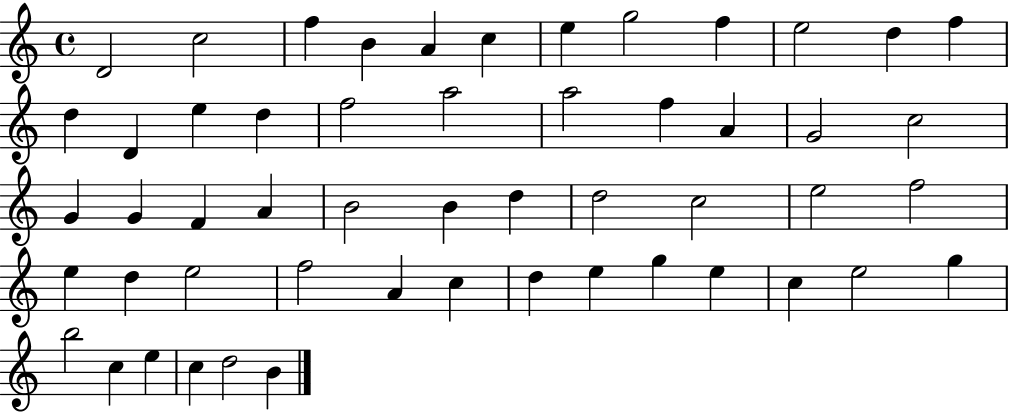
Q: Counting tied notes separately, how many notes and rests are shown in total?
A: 53